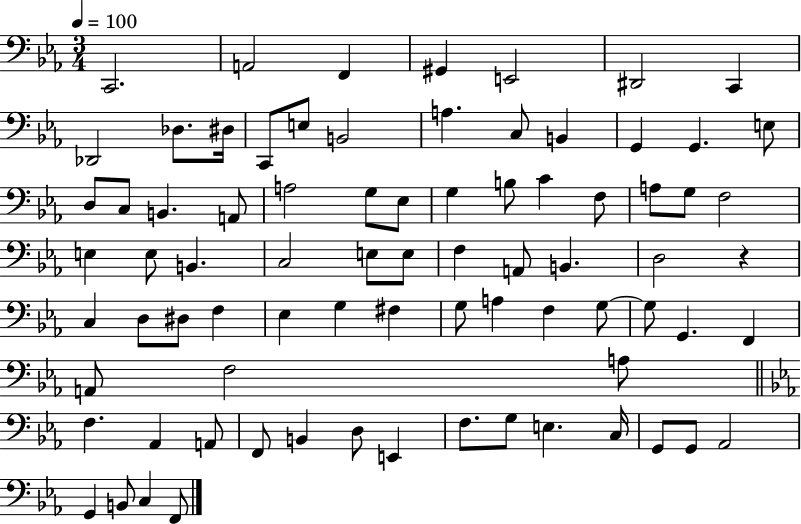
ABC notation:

X:1
T:
M:3/4
L:1/8
Q:1/4=100
K:Eb clef=bass
C,,6 | =A,,4 F,,2 | ^G,,2 =E,,4 | ^D,,4 C,,2 |
_D,,4 _D,3/2 ^D,/2 | C,, =E, =B,,4 | =A,3 C, =B,,2 | G,,2 G,,3 =E, |
D, C, =B,,3 =A,, | =A,4 G, E, | G,2 =B, C2 F, | =A, G, F,4 |
=E,2 =E, =B,,3 | C,4 =E, =E, | F,2 =A,, =B,,3 | D,4 z2 |
C,2 D, ^D, F,2 | E,2 G,2 ^F,2 | G, =A,2 F,2 G,- | G, G,,3 F,,2 |
=A,, F,4 =A, ||
K:Eb clef=bass
F,3 A,,2 =A,, | F,, =B,,2 D, =E,,2 | F,3/2 G, =E,3 C,/2 | G,, G,, A,,4 |
G,,2 =B,, C,2 F,, |]